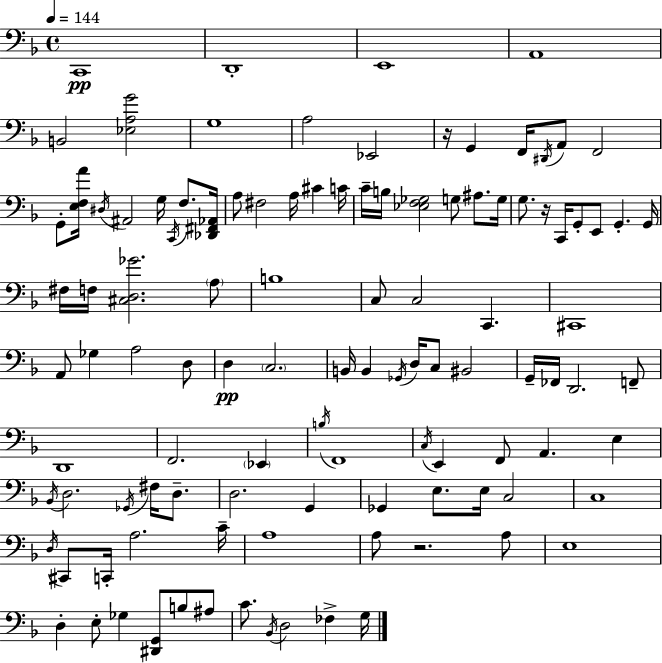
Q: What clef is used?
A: bass